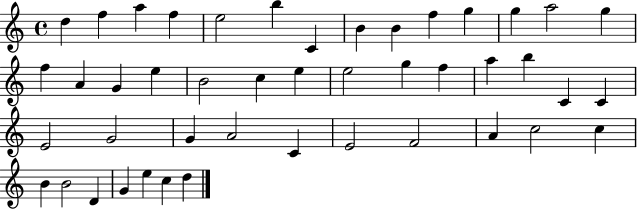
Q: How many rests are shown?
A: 0